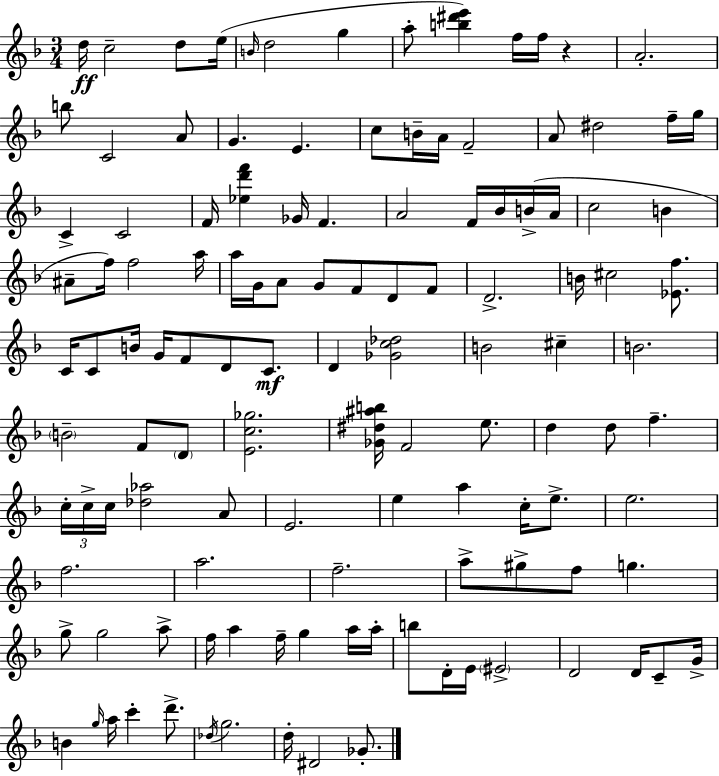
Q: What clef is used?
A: treble